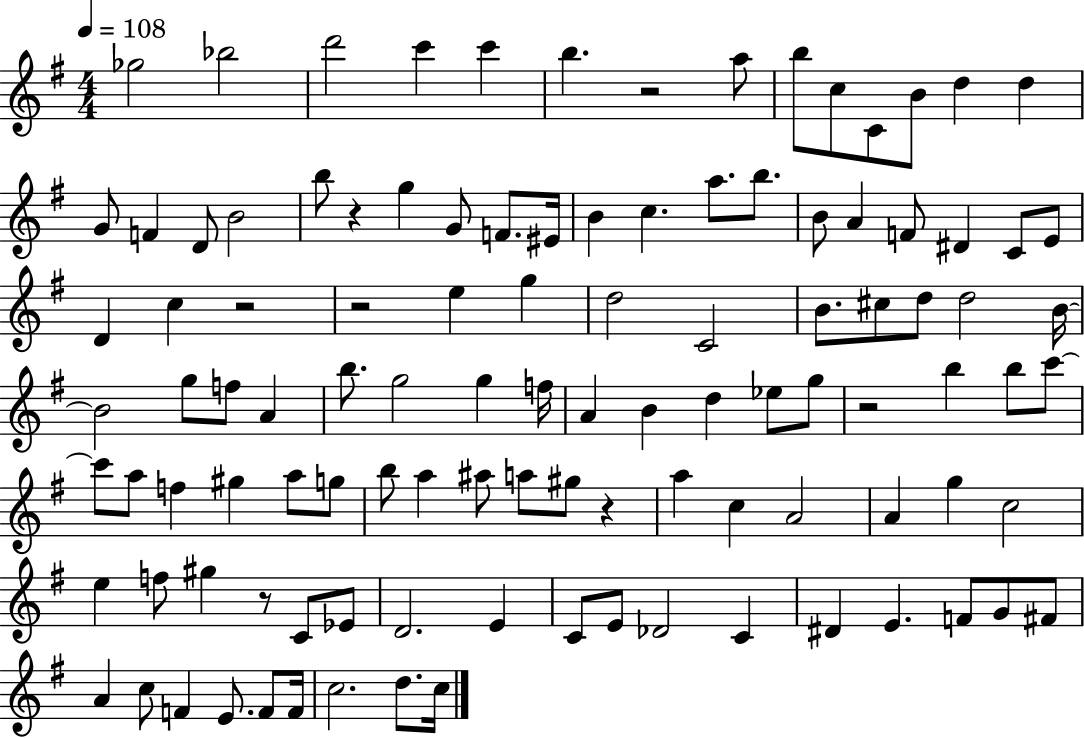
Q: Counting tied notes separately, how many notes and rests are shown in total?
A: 108